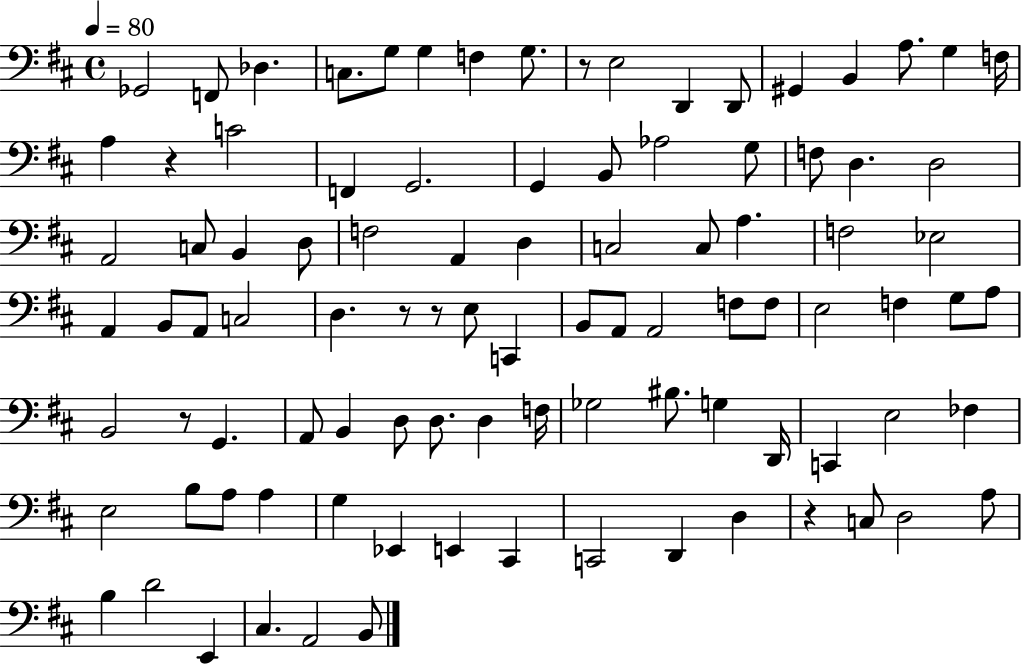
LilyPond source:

{
  \clef bass
  \time 4/4
  \defaultTimeSignature
  \key d \major
  \tempo 4 = 80
  ges,2 f,8 des4. | c8. g8 g4 f4 g8. | r8 e2 d,4 d,8 | gis,4 b,4 a8. g4 f16 | \break a4 r4 c'2 | f,4 g,2. | g,4 b,8 aes2 g8 | f8 d4. d2 | \break a,2 c8 b,4 d8 | f2 a,4 d4 | c2 c8 a4. | f2 ees2 | \break a,4 b,8 a,8 c2 | d4. r8 r8 e8 c,4 | b,8 a,8 a,2 f8 f8 | e2 f4 g8 a8 | \break b,2 r8 g,4. | a,8 b,4 d8 d8. d4 f16 | ges2 bis8. g4 d,16 | c,4 e2 fes4 | \break e2 b8 a8 a4 | g4 ees,4 e,4 cis,4 | c,2 d,4 d4 | r4 c8 d2 a8 | \break b4 d'2 e,4 | cis4. a,2 b,8 | \bar "|."
}